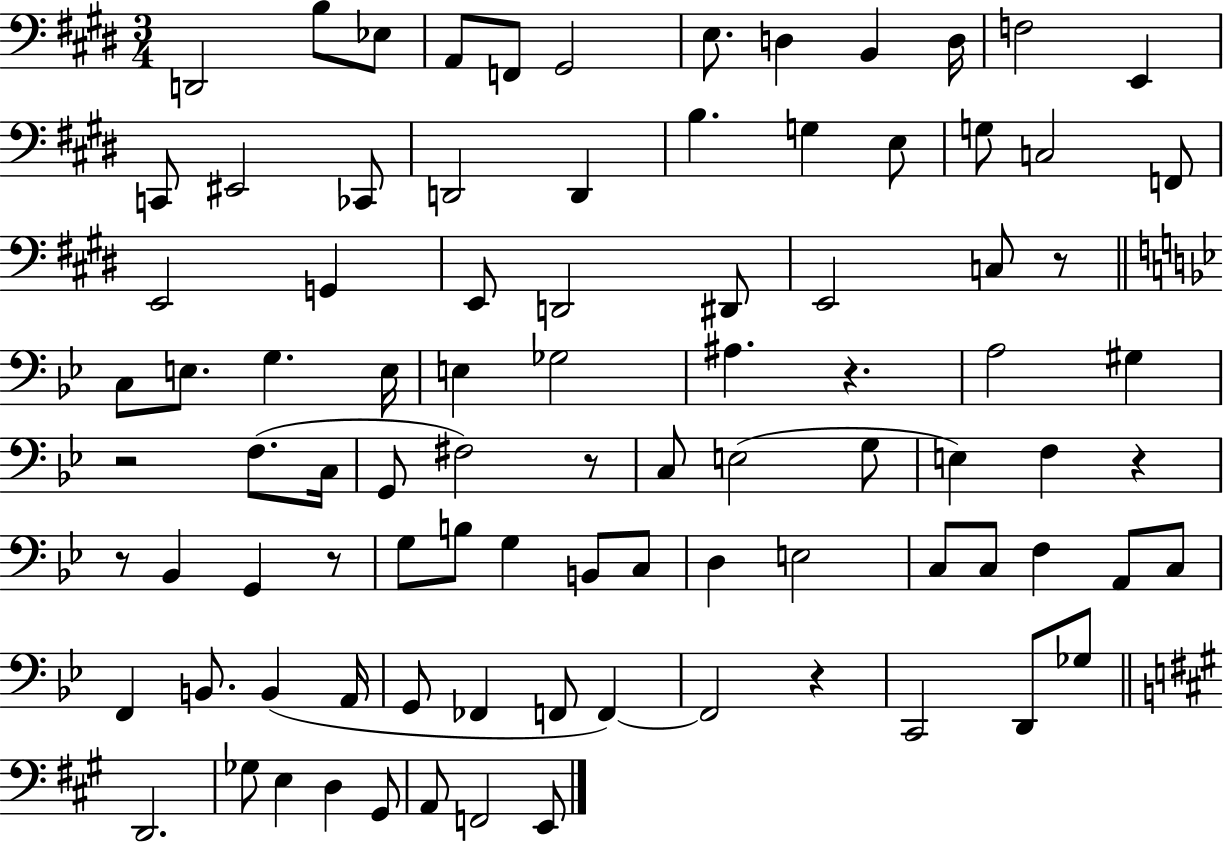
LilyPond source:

{
  \clef bass
  \numericTimeSignature
  \time 3/4
  \key e \major
  d,2 b8 ees8 | a,8 f,8 gis,2 | e8. d4 b,4 d16 | f2 e,4 | \break c,8 eis,2 ces,8 | d,2 d,4 | b4. g4 e8 | g8 c2 f,8 | \break e,2 g,4 | e,8 d,2 dis,8 | e,2 c8 r8 | \bar "||" \break \key g \minor c8 e8. g4. e16 | e4 ges2 | ais4. r4. | a2 gis4 | \break r2 f8.( c16 | g,8 fis2) r8 | c8 e2( g8 | e4) f4 r4 | \break r8 bes,4 g,4 r8 | g8 b8 g4 b,8 c8 | d4 e2 | c8 c8 f4 a,8 c8 | \break f,4 b,8. b,4( a,16 | g,8 fes,4 f,8 f,4~) | f,2 r4 | c,2 d,8 ges8 | \break \bar "||" \break \key a \major d,2. | ges8 e4 d4 gis,8 | a,8 f,2 e,8 | \bar "|."
}